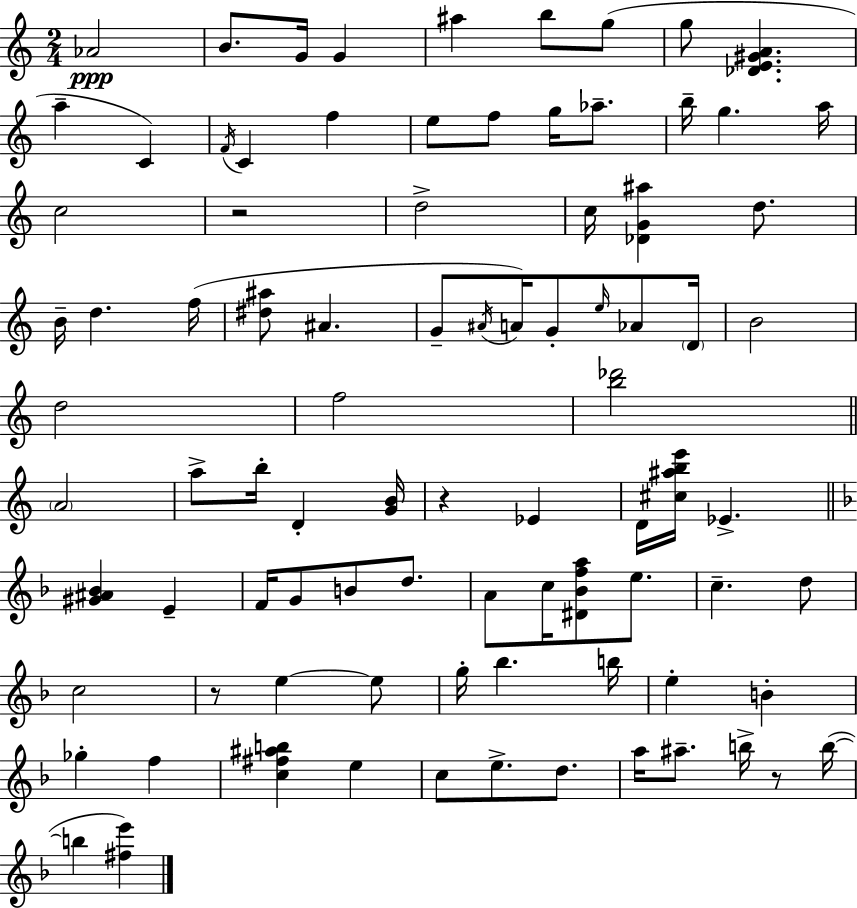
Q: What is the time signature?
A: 2/4